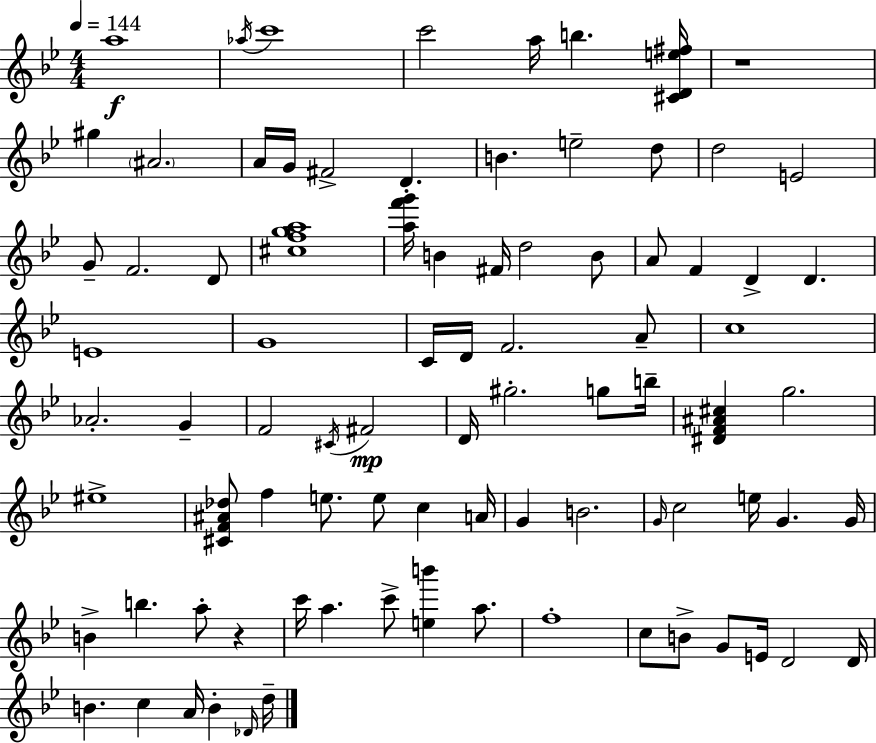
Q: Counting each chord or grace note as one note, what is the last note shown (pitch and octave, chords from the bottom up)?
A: D5